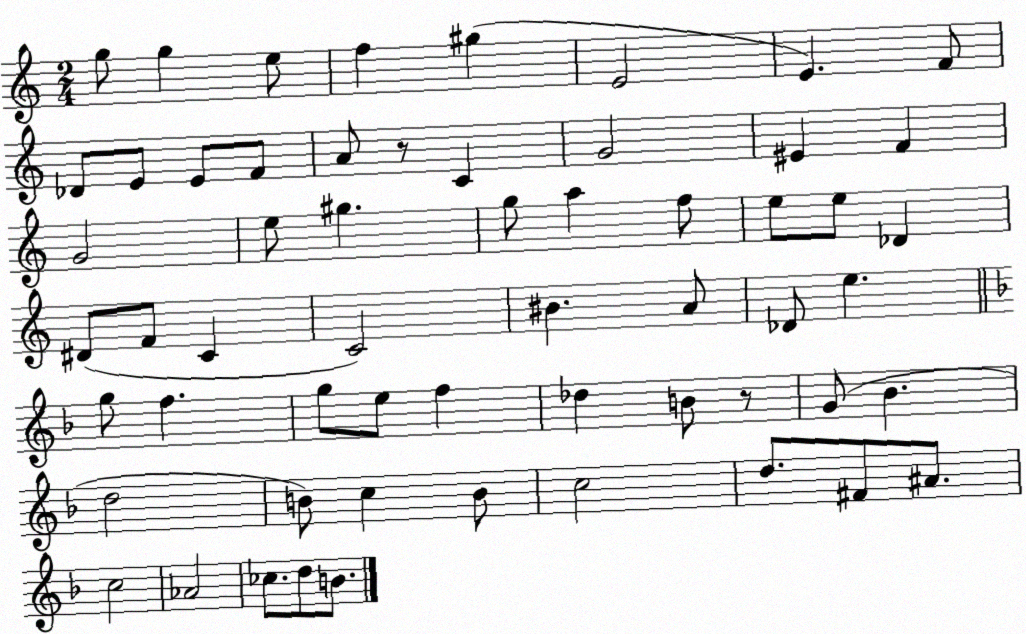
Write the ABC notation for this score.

X:1
T:
M:2/4
L:1/8
K:C
g g2 e | f2 (^g2 | E4 | E3) F |
_D E E F | A z C2 | G4 | ^E2 F2 |
G4 | e ^g3 | g a2 f | e e _D2 |
(^D F C2 | C4) | ^B3 A | _D e3 ||
K:Dm
g f3 | g e f2 | _d2 =B z | (G B3 |
d4 | =B) c2 =B | c4 | d3/2 ^F ^A3/2 |
c4 | _A4 | _c3/2 d =B3/2 |]